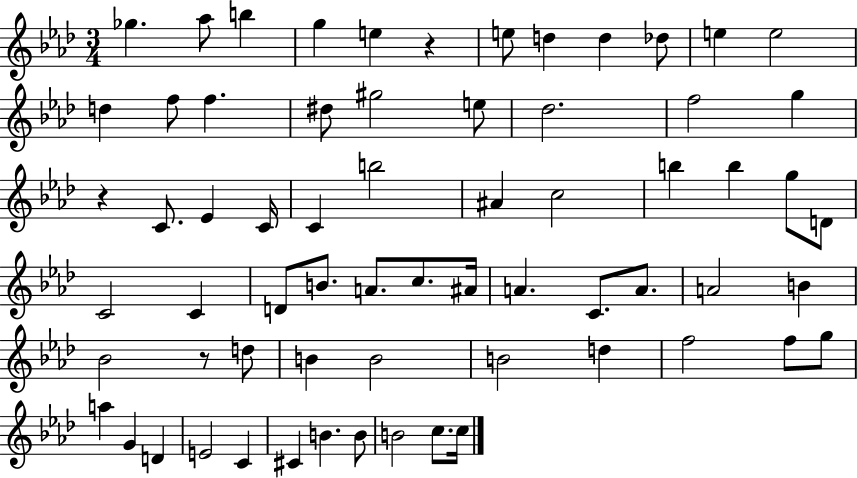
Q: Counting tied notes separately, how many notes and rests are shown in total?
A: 66